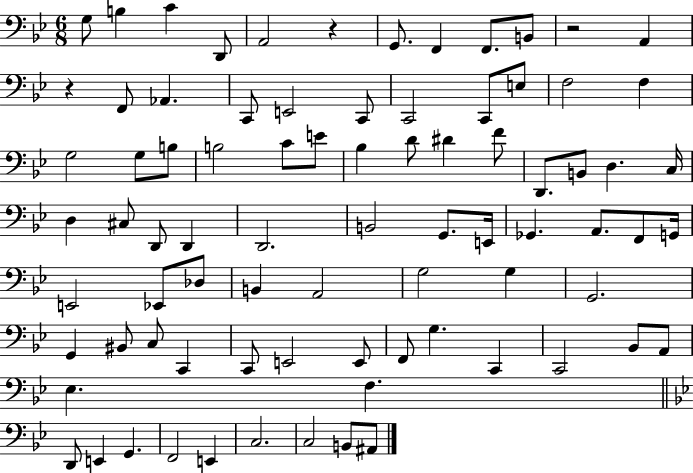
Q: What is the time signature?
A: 6/8